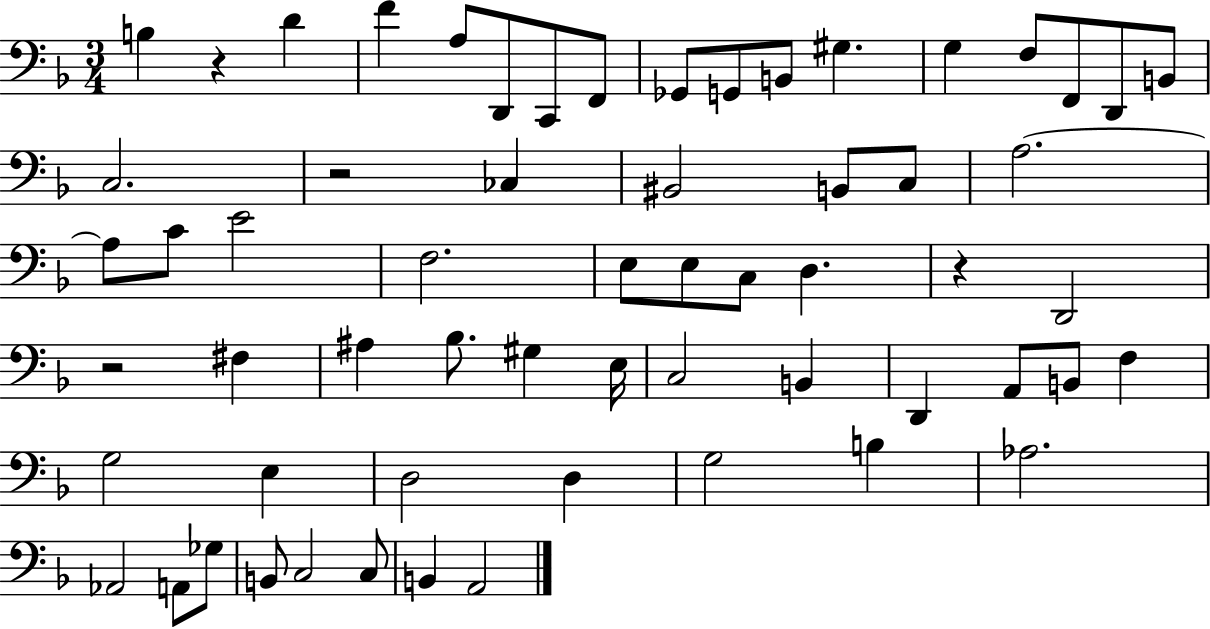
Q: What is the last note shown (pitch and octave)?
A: A2